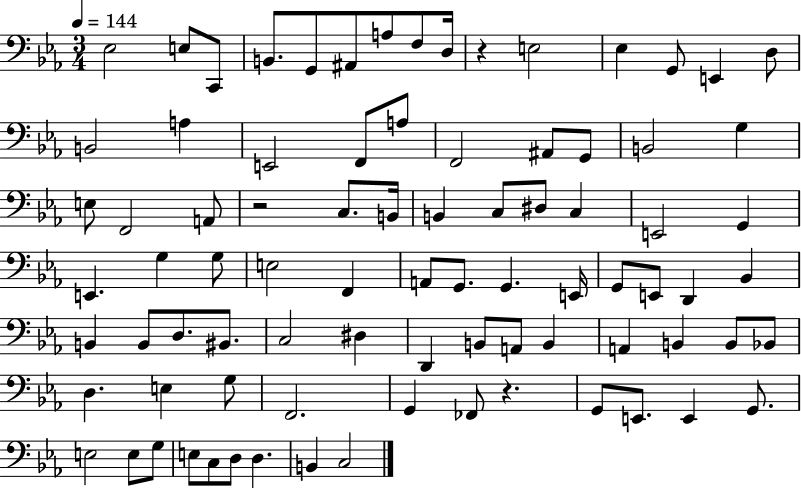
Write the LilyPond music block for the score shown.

{
  \clef bass
  \numericTimeSignature
  \time 3/4
  \key ees \major
  \tempo 4 = 144
  ees2 e8 c,8 | b,8. g,8 ais,8 a8 f8 d16 | r4 e2 | ees4 g,8 e,4 d8 | \break b,2 a4 | e,2 f,8 a8 | f,2 ais,8 g,8 | b,2 g4 | \break e8 f,2 a,8 | r2 c8. b,16 | b,4 c8 dis8 c4 | e,2 g,4 | \break e,4. g4 g8 | e2 f,4 | a,8 g,8. g,4. e,16 | g,8 e,8 d,4 bes,4 | \break b,4 b,8 d8. bis,8. | c2 dis4 | d,4 b,8 a,8 b,4 | a,4 b,4 b,8 bes,8 | \break d4. e4 g8 | f,2. | g,4 fes,8 r4. | g,8 e,8. e,4 g,8. | \break e2 e8 g8 | e8 c8 d8 d4. | b,4 c2 | \bar "|."
}